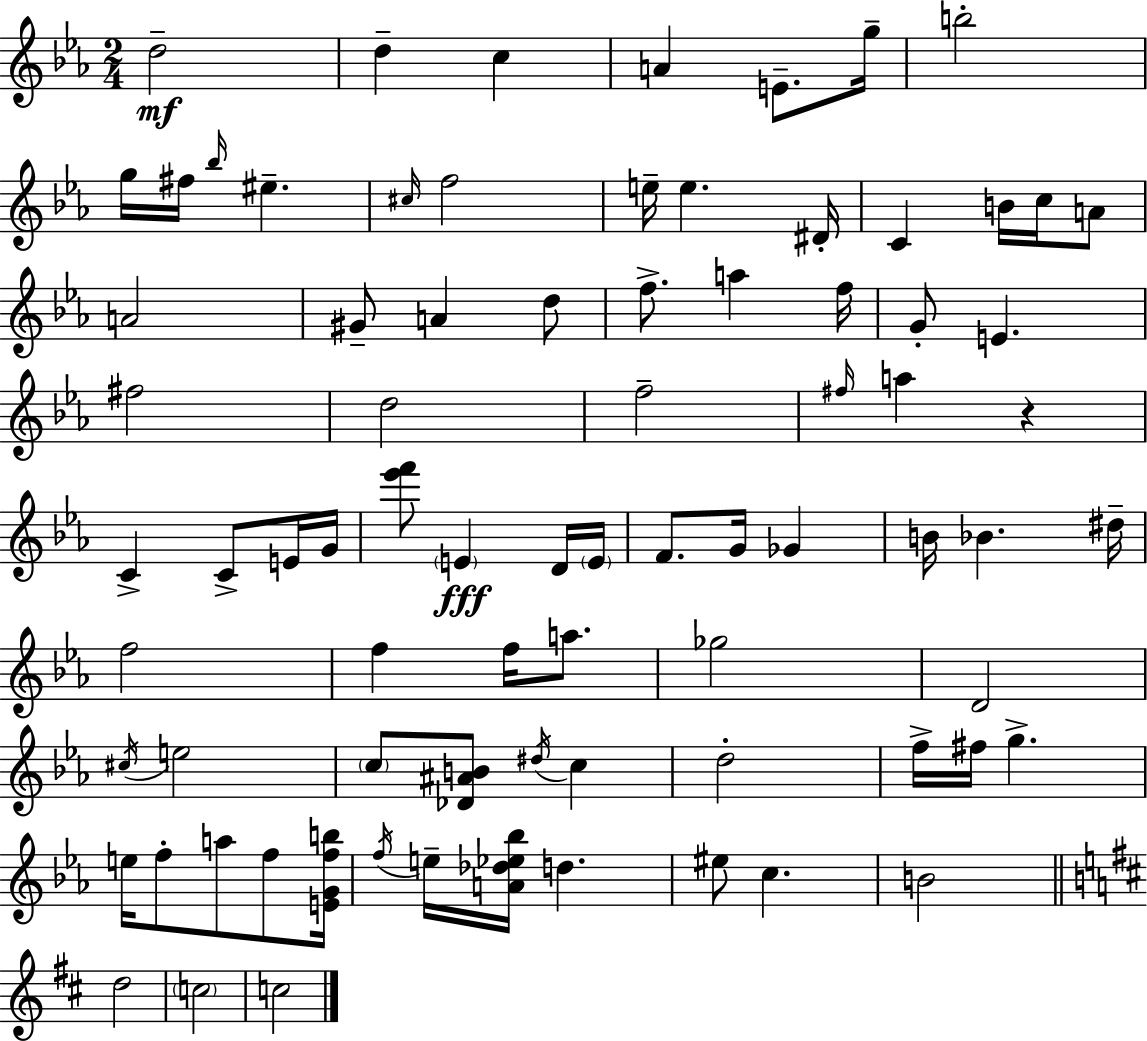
X:1
T:
M:2/4
L:1/8
K:Cm
!mf!!tenuto!d4 | !tenuto!d2 c2 | =A2 !tenuto!=E3/2 !tenuto!g/2 | .=b4 |
g/2 ^f/2 {b/2} !tenuto!^e3 | {^c/2} f4 | !tenuto!=e/2 =e3 .^D/2 | C2 =B/2 c/2 =A |
=A4 | !tenuto!^G =A2 d | !accent!f3/2 =a2 f/2 | .G =E3 |
^f4 | d4 | !tenuto!f4 | {^f/2} =a2 z2 |
!accent!C2 !accent!C =E/2 G/2 | [e'f'] !fff!=E2 D/2 =E/2 | F3/2 G/2 _G2 | =B/2 _B3 !tenuto!^d/2 |
f4 | f2 f/2 =a3/2 | _g4 | D4 |
{/^c/2} =e4 | c [_D^A=B] {/^d/2} c2 | .d4 | !accent!f/2 ^f/2 !accent!g3 |
=e/2 .f =a f [=EGf=b]/2 | {/f/2} !tenuto!=e/2 [=A_d_eb]/2 =d3 | ^e c3 | =B4 ||
K:D
d4 | =c4 | =c4 |]